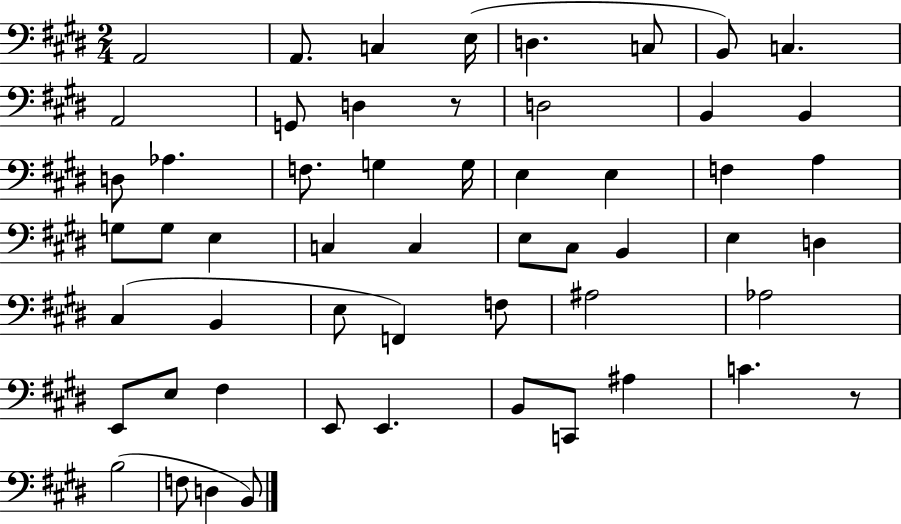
A2/h A2/e. C3/q E3/s D3/q. C3/e B2/e C3/q. A2/h G2/e D3/q R/e D3/h B2/q B2/q D3/e Ab3/q. F3/e. G3/q G3/s E3/q E3/q F3/q A3/q G3/e G3/e E3/q C3/q C3/q E3/e C#3/e B2/q E3/q D3/q C#3/q B2/q E3/e F2/q F3/e A#3/h Ab3/h E2/e E3/e F#3/q E2/e E2/q. B2/e C2/e A#3/q C4/q. R/e B3/h F3/e D3/q B2/e